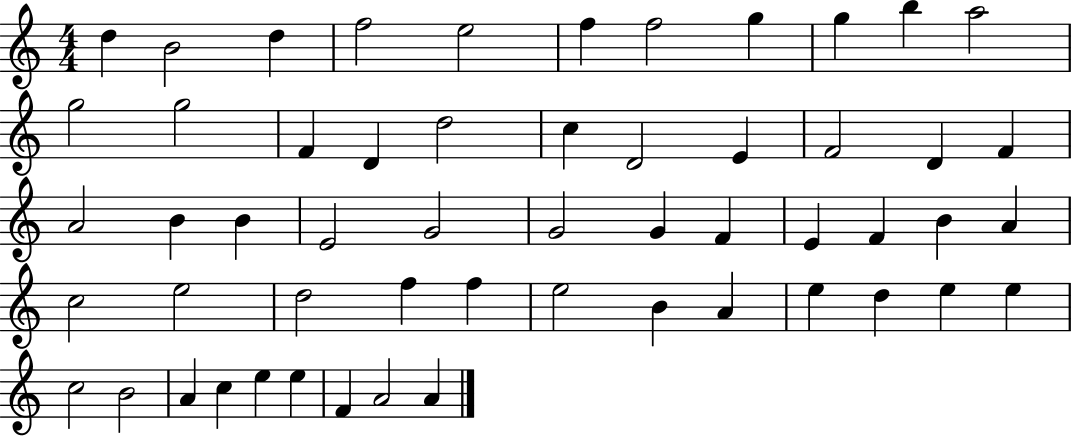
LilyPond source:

{
  \clef treble
  \numericTimeSignature
  \time 4/4
  \key c \major
  d''4 b'2 d''4 | f''2 e''2 | f''4 f''2 g''4 | g''4 b''4 a''2 | \break g''2 g''2 | f'4 d'4 d''2 | c''4 d'2 e'4 | f'2 d'4 f'4 | \break a'2 b'4 b'4 | e'2 g'2 | g'2 g'4 f'4 | e'4 f'4 b'4 a'4 | \break c''2 e''2 | d''2 f''4 f''4 | e''2 b'4 a'4 | e''4 d''4 e''4 e''4 | \break c''2 b'2 | a'4 c''4 e''4 e''4 | f'4 a'2 a'4 | \bar "|."
}